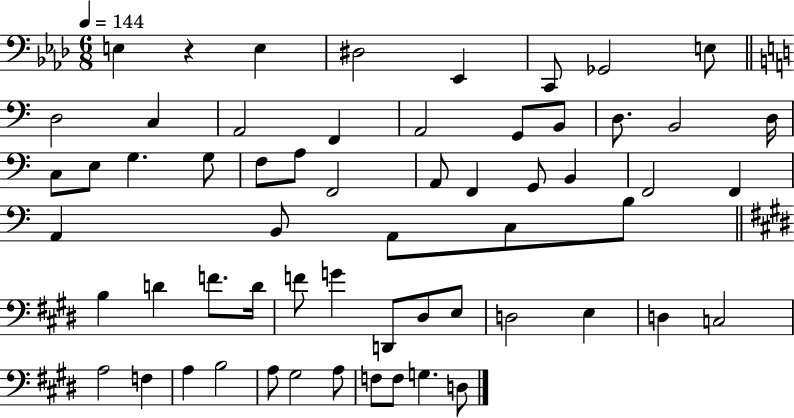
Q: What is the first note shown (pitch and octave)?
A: E3